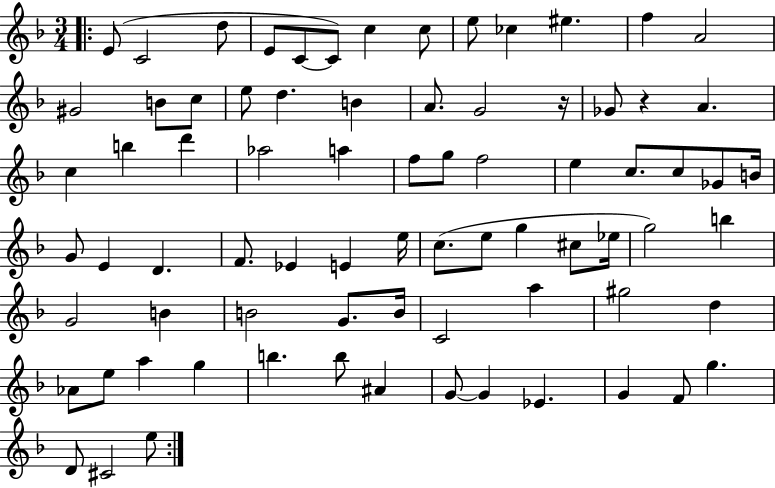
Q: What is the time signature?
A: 3/4